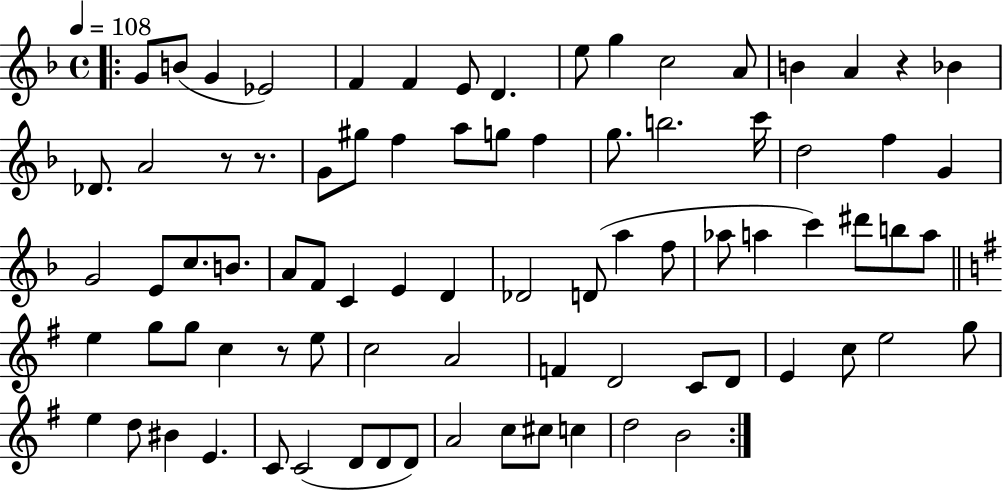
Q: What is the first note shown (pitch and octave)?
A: G4